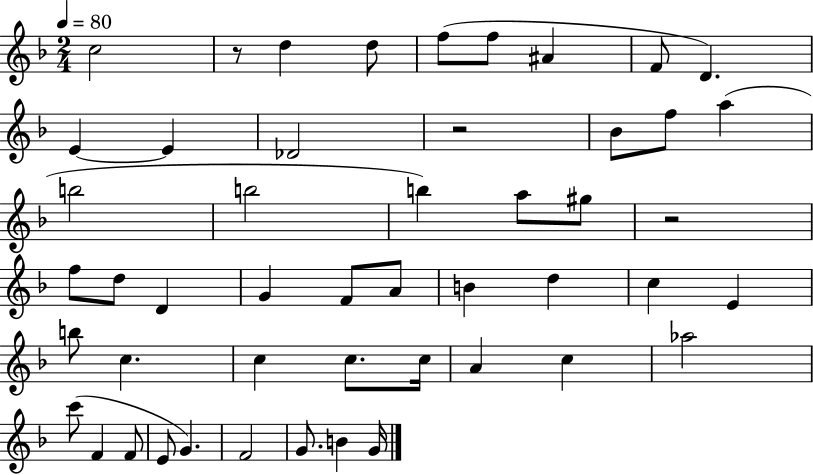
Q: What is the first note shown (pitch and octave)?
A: C5